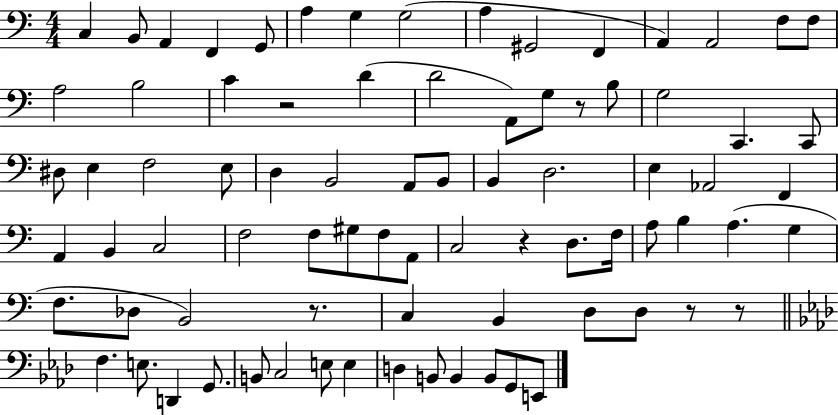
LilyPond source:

{
  \clef bass
  \numericTimeSignature
  \time 4/4
  \key c \major
  c4 b,8 a,4 f,4 g,8 | a4 g4 g2( | a4 gis,2 f,4 | a,4) a,2 f8 f8 | \break a2 b2 | c'4 r2 d'4( | d'2 a,8) g8 r8 b8 | g2 c,4. c,8 | \break dis8 e4 f2 e8 | d4 b,2 a,8 b,8 | b,4 d2. | e4 aes,2 f,4 | \break a,4 b,4 c2 | f2 f8 gis8 f8 a,8 | c2 r4 d8. f16 | a8 b4 a4.( g4 | \break f8. des8 b,2) r8. | c4 b,4 d8 d8 r8 r8 | \bar "||" \break \key aes \major f4. e8. d,4 g,8. | b,8 c2 e8 e4 | d4 b,8 b,4 b,8 g,8 e,8 | \bar "|."
}